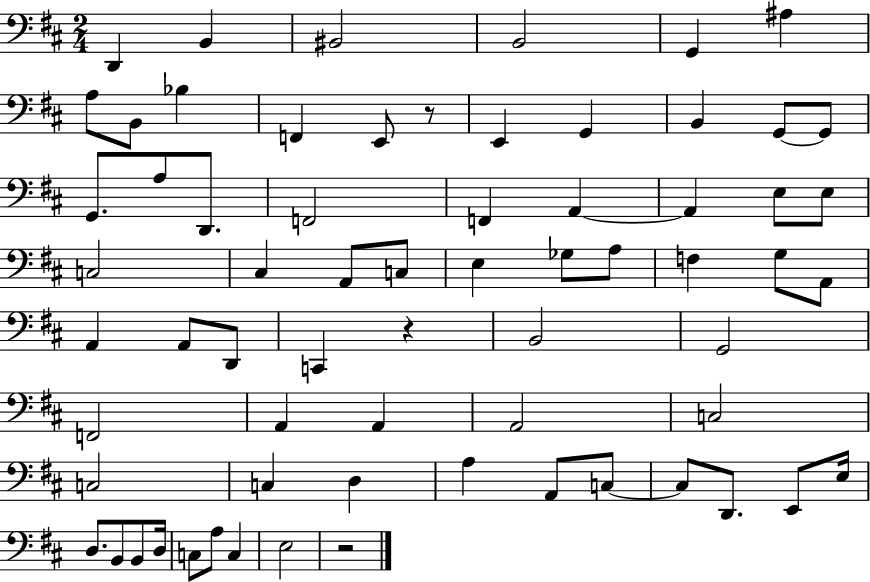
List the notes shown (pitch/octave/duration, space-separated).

D2/q B2/q B#2/h B2/h G2/q A#3/q A3/e B2/e Bb3/q F2/q E2/e R/e E2/q G2/q B2/q G2/e G2/e G2/e. A3/e D2/e. F2/h F2/q A2/q A2/q E3/e E3/e C3/h C#3/q A2/e C3/e E3/q Gb3/e A3/e F3/q G3/e A2/e A2/q A2/e D2/e C2/q R/q B2/h G2/h F2/h A2/q A2/q A2/h C3/h C3/h C3/q D3/q A3/q A2/e C3/e C3/e D2/e. E2/e E3/s D3/e. B2/e B2/e D3/s C3/e A3/e C3/q E3/h R/h